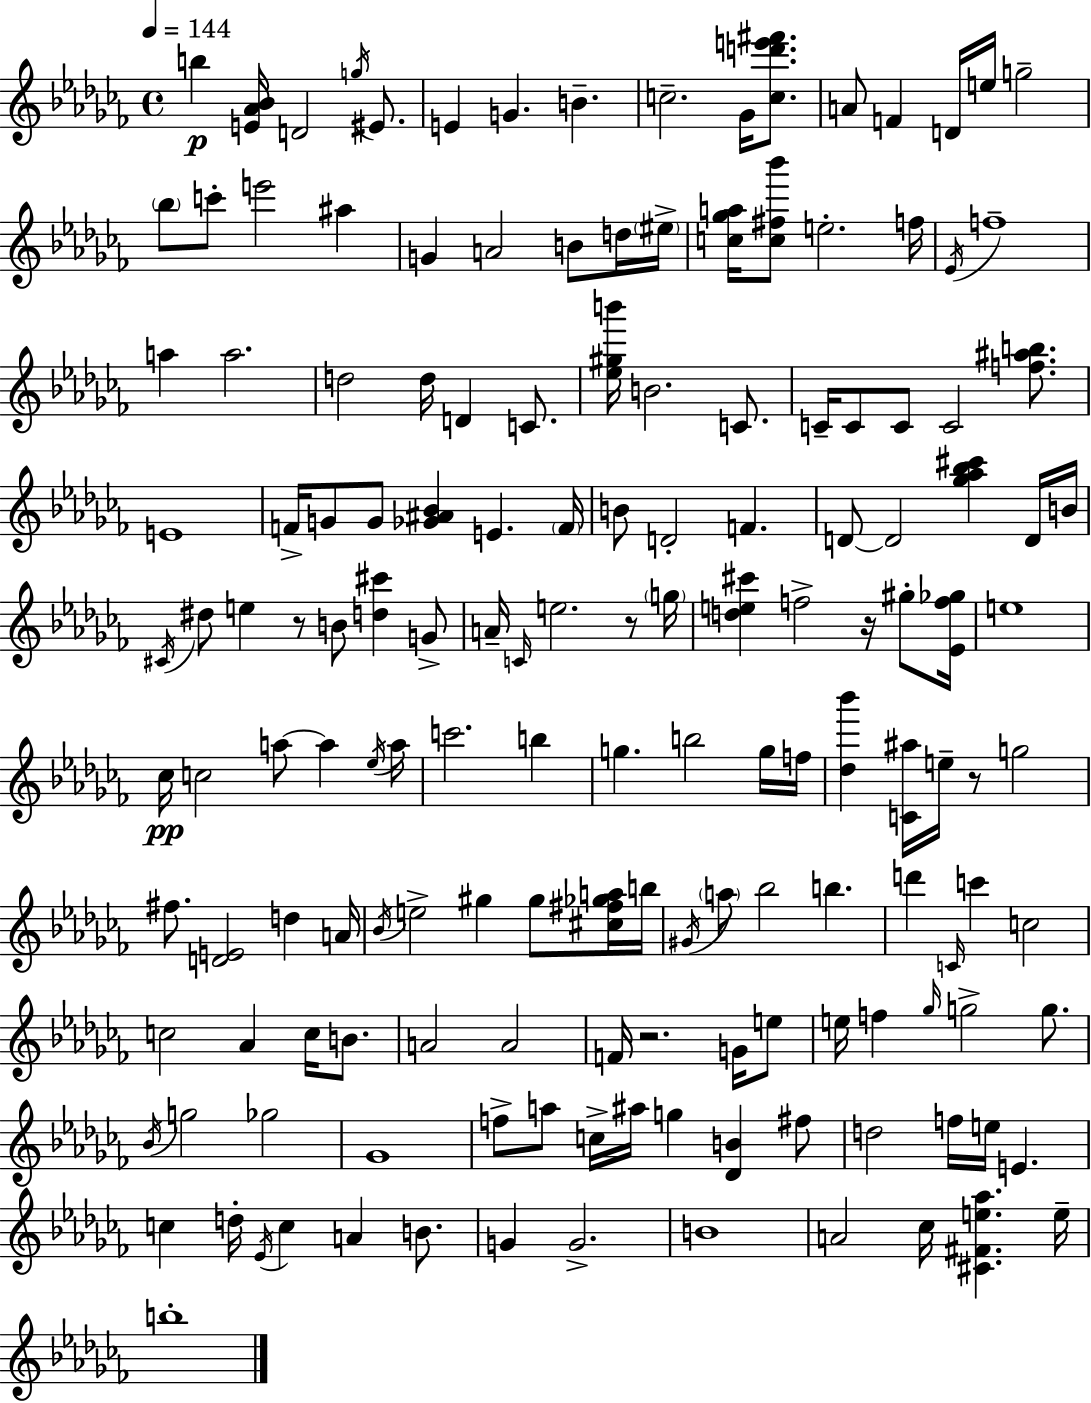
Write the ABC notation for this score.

X:1
T:
M:C
L:1/8
Q:1/4=144
K:Abm
!p!=b2 [=EA_B]/2 =D4 {/=g/2} ^E3/2 | =E2 =G3 !tenuto!=B3 | !tenuto!=c6 G/2 [=c=d'=e'^f']3/2 | =A =F2 =D/2 =e/2 !tenuto!=g4 |
b .=c' =e'4 ^a2 | =G2 =A4 =B =d/2 !accent!^e/2 | [=cg=a]/2 [=c^fb'] .=e6 =f/2 | {/E/2} !tenuto!=f8 |
=a2 =a6 | =d4 =d/2 =D2 =C3/2 | [e^g=b']/2 =B6 =C3/2 | !tenuto!=C/2 =C =C =C4 [=f^a=b]3/2 |
=E8 | !accent!=F/2 =G =G [_G^AB]2 =E3 =F/2 | =B .=D4 =F3 | =D- =D4 [gab^c']2 =D/2 =B/2 |
{/^C/2} ^d =e2 z =B [=d^c']2 !accent!=G | !tenuto!=A/2 {=C/2} =e6 z =g/2 | [=d=e^c']2 !accent!=f4 z/2 .^g [_E=f_g]/2 | =e8 |
!pp!c/2 =c4 =a- =a2 {/e/2} =a/2 | =c'6 =b2 | =g3 =b4 =g/2 =f/2 | [db']2 [=C^a]/2 !tenuto!=e/2 z =g4 |
^f3/2 [=D=E]4 =d2 =A/2 | {/B/2} !accent!=e4 ^g2 ^g [^c^f_g=a]/2 =b/2 | {/^G/2} =a b4 =b3 | =d'2 {=C/2} =c'2 =c4 |
=c4 A2 =c/2 =B3/2 | =A4 =A4 | =F/2 z6 =G/2 =e | =e/2 =f2 {g/2} !accent!=g4 =g3/2 |
{/B/2} =g4 _g4 | G8 | !accent!=f =a !accent!=c/2 ^a/2 =g2 [D=B]2 ^f | =d4 =f/2 =e/2 =E3 |
=c2 .=d/2 {/E/2} =c2 =A2 =B3/2 | =G2 !accent!=G6 | =B8 | =A4 c/2 [^C^F=e_a]3 !tenuto!=e/2 |
.=b8 |]